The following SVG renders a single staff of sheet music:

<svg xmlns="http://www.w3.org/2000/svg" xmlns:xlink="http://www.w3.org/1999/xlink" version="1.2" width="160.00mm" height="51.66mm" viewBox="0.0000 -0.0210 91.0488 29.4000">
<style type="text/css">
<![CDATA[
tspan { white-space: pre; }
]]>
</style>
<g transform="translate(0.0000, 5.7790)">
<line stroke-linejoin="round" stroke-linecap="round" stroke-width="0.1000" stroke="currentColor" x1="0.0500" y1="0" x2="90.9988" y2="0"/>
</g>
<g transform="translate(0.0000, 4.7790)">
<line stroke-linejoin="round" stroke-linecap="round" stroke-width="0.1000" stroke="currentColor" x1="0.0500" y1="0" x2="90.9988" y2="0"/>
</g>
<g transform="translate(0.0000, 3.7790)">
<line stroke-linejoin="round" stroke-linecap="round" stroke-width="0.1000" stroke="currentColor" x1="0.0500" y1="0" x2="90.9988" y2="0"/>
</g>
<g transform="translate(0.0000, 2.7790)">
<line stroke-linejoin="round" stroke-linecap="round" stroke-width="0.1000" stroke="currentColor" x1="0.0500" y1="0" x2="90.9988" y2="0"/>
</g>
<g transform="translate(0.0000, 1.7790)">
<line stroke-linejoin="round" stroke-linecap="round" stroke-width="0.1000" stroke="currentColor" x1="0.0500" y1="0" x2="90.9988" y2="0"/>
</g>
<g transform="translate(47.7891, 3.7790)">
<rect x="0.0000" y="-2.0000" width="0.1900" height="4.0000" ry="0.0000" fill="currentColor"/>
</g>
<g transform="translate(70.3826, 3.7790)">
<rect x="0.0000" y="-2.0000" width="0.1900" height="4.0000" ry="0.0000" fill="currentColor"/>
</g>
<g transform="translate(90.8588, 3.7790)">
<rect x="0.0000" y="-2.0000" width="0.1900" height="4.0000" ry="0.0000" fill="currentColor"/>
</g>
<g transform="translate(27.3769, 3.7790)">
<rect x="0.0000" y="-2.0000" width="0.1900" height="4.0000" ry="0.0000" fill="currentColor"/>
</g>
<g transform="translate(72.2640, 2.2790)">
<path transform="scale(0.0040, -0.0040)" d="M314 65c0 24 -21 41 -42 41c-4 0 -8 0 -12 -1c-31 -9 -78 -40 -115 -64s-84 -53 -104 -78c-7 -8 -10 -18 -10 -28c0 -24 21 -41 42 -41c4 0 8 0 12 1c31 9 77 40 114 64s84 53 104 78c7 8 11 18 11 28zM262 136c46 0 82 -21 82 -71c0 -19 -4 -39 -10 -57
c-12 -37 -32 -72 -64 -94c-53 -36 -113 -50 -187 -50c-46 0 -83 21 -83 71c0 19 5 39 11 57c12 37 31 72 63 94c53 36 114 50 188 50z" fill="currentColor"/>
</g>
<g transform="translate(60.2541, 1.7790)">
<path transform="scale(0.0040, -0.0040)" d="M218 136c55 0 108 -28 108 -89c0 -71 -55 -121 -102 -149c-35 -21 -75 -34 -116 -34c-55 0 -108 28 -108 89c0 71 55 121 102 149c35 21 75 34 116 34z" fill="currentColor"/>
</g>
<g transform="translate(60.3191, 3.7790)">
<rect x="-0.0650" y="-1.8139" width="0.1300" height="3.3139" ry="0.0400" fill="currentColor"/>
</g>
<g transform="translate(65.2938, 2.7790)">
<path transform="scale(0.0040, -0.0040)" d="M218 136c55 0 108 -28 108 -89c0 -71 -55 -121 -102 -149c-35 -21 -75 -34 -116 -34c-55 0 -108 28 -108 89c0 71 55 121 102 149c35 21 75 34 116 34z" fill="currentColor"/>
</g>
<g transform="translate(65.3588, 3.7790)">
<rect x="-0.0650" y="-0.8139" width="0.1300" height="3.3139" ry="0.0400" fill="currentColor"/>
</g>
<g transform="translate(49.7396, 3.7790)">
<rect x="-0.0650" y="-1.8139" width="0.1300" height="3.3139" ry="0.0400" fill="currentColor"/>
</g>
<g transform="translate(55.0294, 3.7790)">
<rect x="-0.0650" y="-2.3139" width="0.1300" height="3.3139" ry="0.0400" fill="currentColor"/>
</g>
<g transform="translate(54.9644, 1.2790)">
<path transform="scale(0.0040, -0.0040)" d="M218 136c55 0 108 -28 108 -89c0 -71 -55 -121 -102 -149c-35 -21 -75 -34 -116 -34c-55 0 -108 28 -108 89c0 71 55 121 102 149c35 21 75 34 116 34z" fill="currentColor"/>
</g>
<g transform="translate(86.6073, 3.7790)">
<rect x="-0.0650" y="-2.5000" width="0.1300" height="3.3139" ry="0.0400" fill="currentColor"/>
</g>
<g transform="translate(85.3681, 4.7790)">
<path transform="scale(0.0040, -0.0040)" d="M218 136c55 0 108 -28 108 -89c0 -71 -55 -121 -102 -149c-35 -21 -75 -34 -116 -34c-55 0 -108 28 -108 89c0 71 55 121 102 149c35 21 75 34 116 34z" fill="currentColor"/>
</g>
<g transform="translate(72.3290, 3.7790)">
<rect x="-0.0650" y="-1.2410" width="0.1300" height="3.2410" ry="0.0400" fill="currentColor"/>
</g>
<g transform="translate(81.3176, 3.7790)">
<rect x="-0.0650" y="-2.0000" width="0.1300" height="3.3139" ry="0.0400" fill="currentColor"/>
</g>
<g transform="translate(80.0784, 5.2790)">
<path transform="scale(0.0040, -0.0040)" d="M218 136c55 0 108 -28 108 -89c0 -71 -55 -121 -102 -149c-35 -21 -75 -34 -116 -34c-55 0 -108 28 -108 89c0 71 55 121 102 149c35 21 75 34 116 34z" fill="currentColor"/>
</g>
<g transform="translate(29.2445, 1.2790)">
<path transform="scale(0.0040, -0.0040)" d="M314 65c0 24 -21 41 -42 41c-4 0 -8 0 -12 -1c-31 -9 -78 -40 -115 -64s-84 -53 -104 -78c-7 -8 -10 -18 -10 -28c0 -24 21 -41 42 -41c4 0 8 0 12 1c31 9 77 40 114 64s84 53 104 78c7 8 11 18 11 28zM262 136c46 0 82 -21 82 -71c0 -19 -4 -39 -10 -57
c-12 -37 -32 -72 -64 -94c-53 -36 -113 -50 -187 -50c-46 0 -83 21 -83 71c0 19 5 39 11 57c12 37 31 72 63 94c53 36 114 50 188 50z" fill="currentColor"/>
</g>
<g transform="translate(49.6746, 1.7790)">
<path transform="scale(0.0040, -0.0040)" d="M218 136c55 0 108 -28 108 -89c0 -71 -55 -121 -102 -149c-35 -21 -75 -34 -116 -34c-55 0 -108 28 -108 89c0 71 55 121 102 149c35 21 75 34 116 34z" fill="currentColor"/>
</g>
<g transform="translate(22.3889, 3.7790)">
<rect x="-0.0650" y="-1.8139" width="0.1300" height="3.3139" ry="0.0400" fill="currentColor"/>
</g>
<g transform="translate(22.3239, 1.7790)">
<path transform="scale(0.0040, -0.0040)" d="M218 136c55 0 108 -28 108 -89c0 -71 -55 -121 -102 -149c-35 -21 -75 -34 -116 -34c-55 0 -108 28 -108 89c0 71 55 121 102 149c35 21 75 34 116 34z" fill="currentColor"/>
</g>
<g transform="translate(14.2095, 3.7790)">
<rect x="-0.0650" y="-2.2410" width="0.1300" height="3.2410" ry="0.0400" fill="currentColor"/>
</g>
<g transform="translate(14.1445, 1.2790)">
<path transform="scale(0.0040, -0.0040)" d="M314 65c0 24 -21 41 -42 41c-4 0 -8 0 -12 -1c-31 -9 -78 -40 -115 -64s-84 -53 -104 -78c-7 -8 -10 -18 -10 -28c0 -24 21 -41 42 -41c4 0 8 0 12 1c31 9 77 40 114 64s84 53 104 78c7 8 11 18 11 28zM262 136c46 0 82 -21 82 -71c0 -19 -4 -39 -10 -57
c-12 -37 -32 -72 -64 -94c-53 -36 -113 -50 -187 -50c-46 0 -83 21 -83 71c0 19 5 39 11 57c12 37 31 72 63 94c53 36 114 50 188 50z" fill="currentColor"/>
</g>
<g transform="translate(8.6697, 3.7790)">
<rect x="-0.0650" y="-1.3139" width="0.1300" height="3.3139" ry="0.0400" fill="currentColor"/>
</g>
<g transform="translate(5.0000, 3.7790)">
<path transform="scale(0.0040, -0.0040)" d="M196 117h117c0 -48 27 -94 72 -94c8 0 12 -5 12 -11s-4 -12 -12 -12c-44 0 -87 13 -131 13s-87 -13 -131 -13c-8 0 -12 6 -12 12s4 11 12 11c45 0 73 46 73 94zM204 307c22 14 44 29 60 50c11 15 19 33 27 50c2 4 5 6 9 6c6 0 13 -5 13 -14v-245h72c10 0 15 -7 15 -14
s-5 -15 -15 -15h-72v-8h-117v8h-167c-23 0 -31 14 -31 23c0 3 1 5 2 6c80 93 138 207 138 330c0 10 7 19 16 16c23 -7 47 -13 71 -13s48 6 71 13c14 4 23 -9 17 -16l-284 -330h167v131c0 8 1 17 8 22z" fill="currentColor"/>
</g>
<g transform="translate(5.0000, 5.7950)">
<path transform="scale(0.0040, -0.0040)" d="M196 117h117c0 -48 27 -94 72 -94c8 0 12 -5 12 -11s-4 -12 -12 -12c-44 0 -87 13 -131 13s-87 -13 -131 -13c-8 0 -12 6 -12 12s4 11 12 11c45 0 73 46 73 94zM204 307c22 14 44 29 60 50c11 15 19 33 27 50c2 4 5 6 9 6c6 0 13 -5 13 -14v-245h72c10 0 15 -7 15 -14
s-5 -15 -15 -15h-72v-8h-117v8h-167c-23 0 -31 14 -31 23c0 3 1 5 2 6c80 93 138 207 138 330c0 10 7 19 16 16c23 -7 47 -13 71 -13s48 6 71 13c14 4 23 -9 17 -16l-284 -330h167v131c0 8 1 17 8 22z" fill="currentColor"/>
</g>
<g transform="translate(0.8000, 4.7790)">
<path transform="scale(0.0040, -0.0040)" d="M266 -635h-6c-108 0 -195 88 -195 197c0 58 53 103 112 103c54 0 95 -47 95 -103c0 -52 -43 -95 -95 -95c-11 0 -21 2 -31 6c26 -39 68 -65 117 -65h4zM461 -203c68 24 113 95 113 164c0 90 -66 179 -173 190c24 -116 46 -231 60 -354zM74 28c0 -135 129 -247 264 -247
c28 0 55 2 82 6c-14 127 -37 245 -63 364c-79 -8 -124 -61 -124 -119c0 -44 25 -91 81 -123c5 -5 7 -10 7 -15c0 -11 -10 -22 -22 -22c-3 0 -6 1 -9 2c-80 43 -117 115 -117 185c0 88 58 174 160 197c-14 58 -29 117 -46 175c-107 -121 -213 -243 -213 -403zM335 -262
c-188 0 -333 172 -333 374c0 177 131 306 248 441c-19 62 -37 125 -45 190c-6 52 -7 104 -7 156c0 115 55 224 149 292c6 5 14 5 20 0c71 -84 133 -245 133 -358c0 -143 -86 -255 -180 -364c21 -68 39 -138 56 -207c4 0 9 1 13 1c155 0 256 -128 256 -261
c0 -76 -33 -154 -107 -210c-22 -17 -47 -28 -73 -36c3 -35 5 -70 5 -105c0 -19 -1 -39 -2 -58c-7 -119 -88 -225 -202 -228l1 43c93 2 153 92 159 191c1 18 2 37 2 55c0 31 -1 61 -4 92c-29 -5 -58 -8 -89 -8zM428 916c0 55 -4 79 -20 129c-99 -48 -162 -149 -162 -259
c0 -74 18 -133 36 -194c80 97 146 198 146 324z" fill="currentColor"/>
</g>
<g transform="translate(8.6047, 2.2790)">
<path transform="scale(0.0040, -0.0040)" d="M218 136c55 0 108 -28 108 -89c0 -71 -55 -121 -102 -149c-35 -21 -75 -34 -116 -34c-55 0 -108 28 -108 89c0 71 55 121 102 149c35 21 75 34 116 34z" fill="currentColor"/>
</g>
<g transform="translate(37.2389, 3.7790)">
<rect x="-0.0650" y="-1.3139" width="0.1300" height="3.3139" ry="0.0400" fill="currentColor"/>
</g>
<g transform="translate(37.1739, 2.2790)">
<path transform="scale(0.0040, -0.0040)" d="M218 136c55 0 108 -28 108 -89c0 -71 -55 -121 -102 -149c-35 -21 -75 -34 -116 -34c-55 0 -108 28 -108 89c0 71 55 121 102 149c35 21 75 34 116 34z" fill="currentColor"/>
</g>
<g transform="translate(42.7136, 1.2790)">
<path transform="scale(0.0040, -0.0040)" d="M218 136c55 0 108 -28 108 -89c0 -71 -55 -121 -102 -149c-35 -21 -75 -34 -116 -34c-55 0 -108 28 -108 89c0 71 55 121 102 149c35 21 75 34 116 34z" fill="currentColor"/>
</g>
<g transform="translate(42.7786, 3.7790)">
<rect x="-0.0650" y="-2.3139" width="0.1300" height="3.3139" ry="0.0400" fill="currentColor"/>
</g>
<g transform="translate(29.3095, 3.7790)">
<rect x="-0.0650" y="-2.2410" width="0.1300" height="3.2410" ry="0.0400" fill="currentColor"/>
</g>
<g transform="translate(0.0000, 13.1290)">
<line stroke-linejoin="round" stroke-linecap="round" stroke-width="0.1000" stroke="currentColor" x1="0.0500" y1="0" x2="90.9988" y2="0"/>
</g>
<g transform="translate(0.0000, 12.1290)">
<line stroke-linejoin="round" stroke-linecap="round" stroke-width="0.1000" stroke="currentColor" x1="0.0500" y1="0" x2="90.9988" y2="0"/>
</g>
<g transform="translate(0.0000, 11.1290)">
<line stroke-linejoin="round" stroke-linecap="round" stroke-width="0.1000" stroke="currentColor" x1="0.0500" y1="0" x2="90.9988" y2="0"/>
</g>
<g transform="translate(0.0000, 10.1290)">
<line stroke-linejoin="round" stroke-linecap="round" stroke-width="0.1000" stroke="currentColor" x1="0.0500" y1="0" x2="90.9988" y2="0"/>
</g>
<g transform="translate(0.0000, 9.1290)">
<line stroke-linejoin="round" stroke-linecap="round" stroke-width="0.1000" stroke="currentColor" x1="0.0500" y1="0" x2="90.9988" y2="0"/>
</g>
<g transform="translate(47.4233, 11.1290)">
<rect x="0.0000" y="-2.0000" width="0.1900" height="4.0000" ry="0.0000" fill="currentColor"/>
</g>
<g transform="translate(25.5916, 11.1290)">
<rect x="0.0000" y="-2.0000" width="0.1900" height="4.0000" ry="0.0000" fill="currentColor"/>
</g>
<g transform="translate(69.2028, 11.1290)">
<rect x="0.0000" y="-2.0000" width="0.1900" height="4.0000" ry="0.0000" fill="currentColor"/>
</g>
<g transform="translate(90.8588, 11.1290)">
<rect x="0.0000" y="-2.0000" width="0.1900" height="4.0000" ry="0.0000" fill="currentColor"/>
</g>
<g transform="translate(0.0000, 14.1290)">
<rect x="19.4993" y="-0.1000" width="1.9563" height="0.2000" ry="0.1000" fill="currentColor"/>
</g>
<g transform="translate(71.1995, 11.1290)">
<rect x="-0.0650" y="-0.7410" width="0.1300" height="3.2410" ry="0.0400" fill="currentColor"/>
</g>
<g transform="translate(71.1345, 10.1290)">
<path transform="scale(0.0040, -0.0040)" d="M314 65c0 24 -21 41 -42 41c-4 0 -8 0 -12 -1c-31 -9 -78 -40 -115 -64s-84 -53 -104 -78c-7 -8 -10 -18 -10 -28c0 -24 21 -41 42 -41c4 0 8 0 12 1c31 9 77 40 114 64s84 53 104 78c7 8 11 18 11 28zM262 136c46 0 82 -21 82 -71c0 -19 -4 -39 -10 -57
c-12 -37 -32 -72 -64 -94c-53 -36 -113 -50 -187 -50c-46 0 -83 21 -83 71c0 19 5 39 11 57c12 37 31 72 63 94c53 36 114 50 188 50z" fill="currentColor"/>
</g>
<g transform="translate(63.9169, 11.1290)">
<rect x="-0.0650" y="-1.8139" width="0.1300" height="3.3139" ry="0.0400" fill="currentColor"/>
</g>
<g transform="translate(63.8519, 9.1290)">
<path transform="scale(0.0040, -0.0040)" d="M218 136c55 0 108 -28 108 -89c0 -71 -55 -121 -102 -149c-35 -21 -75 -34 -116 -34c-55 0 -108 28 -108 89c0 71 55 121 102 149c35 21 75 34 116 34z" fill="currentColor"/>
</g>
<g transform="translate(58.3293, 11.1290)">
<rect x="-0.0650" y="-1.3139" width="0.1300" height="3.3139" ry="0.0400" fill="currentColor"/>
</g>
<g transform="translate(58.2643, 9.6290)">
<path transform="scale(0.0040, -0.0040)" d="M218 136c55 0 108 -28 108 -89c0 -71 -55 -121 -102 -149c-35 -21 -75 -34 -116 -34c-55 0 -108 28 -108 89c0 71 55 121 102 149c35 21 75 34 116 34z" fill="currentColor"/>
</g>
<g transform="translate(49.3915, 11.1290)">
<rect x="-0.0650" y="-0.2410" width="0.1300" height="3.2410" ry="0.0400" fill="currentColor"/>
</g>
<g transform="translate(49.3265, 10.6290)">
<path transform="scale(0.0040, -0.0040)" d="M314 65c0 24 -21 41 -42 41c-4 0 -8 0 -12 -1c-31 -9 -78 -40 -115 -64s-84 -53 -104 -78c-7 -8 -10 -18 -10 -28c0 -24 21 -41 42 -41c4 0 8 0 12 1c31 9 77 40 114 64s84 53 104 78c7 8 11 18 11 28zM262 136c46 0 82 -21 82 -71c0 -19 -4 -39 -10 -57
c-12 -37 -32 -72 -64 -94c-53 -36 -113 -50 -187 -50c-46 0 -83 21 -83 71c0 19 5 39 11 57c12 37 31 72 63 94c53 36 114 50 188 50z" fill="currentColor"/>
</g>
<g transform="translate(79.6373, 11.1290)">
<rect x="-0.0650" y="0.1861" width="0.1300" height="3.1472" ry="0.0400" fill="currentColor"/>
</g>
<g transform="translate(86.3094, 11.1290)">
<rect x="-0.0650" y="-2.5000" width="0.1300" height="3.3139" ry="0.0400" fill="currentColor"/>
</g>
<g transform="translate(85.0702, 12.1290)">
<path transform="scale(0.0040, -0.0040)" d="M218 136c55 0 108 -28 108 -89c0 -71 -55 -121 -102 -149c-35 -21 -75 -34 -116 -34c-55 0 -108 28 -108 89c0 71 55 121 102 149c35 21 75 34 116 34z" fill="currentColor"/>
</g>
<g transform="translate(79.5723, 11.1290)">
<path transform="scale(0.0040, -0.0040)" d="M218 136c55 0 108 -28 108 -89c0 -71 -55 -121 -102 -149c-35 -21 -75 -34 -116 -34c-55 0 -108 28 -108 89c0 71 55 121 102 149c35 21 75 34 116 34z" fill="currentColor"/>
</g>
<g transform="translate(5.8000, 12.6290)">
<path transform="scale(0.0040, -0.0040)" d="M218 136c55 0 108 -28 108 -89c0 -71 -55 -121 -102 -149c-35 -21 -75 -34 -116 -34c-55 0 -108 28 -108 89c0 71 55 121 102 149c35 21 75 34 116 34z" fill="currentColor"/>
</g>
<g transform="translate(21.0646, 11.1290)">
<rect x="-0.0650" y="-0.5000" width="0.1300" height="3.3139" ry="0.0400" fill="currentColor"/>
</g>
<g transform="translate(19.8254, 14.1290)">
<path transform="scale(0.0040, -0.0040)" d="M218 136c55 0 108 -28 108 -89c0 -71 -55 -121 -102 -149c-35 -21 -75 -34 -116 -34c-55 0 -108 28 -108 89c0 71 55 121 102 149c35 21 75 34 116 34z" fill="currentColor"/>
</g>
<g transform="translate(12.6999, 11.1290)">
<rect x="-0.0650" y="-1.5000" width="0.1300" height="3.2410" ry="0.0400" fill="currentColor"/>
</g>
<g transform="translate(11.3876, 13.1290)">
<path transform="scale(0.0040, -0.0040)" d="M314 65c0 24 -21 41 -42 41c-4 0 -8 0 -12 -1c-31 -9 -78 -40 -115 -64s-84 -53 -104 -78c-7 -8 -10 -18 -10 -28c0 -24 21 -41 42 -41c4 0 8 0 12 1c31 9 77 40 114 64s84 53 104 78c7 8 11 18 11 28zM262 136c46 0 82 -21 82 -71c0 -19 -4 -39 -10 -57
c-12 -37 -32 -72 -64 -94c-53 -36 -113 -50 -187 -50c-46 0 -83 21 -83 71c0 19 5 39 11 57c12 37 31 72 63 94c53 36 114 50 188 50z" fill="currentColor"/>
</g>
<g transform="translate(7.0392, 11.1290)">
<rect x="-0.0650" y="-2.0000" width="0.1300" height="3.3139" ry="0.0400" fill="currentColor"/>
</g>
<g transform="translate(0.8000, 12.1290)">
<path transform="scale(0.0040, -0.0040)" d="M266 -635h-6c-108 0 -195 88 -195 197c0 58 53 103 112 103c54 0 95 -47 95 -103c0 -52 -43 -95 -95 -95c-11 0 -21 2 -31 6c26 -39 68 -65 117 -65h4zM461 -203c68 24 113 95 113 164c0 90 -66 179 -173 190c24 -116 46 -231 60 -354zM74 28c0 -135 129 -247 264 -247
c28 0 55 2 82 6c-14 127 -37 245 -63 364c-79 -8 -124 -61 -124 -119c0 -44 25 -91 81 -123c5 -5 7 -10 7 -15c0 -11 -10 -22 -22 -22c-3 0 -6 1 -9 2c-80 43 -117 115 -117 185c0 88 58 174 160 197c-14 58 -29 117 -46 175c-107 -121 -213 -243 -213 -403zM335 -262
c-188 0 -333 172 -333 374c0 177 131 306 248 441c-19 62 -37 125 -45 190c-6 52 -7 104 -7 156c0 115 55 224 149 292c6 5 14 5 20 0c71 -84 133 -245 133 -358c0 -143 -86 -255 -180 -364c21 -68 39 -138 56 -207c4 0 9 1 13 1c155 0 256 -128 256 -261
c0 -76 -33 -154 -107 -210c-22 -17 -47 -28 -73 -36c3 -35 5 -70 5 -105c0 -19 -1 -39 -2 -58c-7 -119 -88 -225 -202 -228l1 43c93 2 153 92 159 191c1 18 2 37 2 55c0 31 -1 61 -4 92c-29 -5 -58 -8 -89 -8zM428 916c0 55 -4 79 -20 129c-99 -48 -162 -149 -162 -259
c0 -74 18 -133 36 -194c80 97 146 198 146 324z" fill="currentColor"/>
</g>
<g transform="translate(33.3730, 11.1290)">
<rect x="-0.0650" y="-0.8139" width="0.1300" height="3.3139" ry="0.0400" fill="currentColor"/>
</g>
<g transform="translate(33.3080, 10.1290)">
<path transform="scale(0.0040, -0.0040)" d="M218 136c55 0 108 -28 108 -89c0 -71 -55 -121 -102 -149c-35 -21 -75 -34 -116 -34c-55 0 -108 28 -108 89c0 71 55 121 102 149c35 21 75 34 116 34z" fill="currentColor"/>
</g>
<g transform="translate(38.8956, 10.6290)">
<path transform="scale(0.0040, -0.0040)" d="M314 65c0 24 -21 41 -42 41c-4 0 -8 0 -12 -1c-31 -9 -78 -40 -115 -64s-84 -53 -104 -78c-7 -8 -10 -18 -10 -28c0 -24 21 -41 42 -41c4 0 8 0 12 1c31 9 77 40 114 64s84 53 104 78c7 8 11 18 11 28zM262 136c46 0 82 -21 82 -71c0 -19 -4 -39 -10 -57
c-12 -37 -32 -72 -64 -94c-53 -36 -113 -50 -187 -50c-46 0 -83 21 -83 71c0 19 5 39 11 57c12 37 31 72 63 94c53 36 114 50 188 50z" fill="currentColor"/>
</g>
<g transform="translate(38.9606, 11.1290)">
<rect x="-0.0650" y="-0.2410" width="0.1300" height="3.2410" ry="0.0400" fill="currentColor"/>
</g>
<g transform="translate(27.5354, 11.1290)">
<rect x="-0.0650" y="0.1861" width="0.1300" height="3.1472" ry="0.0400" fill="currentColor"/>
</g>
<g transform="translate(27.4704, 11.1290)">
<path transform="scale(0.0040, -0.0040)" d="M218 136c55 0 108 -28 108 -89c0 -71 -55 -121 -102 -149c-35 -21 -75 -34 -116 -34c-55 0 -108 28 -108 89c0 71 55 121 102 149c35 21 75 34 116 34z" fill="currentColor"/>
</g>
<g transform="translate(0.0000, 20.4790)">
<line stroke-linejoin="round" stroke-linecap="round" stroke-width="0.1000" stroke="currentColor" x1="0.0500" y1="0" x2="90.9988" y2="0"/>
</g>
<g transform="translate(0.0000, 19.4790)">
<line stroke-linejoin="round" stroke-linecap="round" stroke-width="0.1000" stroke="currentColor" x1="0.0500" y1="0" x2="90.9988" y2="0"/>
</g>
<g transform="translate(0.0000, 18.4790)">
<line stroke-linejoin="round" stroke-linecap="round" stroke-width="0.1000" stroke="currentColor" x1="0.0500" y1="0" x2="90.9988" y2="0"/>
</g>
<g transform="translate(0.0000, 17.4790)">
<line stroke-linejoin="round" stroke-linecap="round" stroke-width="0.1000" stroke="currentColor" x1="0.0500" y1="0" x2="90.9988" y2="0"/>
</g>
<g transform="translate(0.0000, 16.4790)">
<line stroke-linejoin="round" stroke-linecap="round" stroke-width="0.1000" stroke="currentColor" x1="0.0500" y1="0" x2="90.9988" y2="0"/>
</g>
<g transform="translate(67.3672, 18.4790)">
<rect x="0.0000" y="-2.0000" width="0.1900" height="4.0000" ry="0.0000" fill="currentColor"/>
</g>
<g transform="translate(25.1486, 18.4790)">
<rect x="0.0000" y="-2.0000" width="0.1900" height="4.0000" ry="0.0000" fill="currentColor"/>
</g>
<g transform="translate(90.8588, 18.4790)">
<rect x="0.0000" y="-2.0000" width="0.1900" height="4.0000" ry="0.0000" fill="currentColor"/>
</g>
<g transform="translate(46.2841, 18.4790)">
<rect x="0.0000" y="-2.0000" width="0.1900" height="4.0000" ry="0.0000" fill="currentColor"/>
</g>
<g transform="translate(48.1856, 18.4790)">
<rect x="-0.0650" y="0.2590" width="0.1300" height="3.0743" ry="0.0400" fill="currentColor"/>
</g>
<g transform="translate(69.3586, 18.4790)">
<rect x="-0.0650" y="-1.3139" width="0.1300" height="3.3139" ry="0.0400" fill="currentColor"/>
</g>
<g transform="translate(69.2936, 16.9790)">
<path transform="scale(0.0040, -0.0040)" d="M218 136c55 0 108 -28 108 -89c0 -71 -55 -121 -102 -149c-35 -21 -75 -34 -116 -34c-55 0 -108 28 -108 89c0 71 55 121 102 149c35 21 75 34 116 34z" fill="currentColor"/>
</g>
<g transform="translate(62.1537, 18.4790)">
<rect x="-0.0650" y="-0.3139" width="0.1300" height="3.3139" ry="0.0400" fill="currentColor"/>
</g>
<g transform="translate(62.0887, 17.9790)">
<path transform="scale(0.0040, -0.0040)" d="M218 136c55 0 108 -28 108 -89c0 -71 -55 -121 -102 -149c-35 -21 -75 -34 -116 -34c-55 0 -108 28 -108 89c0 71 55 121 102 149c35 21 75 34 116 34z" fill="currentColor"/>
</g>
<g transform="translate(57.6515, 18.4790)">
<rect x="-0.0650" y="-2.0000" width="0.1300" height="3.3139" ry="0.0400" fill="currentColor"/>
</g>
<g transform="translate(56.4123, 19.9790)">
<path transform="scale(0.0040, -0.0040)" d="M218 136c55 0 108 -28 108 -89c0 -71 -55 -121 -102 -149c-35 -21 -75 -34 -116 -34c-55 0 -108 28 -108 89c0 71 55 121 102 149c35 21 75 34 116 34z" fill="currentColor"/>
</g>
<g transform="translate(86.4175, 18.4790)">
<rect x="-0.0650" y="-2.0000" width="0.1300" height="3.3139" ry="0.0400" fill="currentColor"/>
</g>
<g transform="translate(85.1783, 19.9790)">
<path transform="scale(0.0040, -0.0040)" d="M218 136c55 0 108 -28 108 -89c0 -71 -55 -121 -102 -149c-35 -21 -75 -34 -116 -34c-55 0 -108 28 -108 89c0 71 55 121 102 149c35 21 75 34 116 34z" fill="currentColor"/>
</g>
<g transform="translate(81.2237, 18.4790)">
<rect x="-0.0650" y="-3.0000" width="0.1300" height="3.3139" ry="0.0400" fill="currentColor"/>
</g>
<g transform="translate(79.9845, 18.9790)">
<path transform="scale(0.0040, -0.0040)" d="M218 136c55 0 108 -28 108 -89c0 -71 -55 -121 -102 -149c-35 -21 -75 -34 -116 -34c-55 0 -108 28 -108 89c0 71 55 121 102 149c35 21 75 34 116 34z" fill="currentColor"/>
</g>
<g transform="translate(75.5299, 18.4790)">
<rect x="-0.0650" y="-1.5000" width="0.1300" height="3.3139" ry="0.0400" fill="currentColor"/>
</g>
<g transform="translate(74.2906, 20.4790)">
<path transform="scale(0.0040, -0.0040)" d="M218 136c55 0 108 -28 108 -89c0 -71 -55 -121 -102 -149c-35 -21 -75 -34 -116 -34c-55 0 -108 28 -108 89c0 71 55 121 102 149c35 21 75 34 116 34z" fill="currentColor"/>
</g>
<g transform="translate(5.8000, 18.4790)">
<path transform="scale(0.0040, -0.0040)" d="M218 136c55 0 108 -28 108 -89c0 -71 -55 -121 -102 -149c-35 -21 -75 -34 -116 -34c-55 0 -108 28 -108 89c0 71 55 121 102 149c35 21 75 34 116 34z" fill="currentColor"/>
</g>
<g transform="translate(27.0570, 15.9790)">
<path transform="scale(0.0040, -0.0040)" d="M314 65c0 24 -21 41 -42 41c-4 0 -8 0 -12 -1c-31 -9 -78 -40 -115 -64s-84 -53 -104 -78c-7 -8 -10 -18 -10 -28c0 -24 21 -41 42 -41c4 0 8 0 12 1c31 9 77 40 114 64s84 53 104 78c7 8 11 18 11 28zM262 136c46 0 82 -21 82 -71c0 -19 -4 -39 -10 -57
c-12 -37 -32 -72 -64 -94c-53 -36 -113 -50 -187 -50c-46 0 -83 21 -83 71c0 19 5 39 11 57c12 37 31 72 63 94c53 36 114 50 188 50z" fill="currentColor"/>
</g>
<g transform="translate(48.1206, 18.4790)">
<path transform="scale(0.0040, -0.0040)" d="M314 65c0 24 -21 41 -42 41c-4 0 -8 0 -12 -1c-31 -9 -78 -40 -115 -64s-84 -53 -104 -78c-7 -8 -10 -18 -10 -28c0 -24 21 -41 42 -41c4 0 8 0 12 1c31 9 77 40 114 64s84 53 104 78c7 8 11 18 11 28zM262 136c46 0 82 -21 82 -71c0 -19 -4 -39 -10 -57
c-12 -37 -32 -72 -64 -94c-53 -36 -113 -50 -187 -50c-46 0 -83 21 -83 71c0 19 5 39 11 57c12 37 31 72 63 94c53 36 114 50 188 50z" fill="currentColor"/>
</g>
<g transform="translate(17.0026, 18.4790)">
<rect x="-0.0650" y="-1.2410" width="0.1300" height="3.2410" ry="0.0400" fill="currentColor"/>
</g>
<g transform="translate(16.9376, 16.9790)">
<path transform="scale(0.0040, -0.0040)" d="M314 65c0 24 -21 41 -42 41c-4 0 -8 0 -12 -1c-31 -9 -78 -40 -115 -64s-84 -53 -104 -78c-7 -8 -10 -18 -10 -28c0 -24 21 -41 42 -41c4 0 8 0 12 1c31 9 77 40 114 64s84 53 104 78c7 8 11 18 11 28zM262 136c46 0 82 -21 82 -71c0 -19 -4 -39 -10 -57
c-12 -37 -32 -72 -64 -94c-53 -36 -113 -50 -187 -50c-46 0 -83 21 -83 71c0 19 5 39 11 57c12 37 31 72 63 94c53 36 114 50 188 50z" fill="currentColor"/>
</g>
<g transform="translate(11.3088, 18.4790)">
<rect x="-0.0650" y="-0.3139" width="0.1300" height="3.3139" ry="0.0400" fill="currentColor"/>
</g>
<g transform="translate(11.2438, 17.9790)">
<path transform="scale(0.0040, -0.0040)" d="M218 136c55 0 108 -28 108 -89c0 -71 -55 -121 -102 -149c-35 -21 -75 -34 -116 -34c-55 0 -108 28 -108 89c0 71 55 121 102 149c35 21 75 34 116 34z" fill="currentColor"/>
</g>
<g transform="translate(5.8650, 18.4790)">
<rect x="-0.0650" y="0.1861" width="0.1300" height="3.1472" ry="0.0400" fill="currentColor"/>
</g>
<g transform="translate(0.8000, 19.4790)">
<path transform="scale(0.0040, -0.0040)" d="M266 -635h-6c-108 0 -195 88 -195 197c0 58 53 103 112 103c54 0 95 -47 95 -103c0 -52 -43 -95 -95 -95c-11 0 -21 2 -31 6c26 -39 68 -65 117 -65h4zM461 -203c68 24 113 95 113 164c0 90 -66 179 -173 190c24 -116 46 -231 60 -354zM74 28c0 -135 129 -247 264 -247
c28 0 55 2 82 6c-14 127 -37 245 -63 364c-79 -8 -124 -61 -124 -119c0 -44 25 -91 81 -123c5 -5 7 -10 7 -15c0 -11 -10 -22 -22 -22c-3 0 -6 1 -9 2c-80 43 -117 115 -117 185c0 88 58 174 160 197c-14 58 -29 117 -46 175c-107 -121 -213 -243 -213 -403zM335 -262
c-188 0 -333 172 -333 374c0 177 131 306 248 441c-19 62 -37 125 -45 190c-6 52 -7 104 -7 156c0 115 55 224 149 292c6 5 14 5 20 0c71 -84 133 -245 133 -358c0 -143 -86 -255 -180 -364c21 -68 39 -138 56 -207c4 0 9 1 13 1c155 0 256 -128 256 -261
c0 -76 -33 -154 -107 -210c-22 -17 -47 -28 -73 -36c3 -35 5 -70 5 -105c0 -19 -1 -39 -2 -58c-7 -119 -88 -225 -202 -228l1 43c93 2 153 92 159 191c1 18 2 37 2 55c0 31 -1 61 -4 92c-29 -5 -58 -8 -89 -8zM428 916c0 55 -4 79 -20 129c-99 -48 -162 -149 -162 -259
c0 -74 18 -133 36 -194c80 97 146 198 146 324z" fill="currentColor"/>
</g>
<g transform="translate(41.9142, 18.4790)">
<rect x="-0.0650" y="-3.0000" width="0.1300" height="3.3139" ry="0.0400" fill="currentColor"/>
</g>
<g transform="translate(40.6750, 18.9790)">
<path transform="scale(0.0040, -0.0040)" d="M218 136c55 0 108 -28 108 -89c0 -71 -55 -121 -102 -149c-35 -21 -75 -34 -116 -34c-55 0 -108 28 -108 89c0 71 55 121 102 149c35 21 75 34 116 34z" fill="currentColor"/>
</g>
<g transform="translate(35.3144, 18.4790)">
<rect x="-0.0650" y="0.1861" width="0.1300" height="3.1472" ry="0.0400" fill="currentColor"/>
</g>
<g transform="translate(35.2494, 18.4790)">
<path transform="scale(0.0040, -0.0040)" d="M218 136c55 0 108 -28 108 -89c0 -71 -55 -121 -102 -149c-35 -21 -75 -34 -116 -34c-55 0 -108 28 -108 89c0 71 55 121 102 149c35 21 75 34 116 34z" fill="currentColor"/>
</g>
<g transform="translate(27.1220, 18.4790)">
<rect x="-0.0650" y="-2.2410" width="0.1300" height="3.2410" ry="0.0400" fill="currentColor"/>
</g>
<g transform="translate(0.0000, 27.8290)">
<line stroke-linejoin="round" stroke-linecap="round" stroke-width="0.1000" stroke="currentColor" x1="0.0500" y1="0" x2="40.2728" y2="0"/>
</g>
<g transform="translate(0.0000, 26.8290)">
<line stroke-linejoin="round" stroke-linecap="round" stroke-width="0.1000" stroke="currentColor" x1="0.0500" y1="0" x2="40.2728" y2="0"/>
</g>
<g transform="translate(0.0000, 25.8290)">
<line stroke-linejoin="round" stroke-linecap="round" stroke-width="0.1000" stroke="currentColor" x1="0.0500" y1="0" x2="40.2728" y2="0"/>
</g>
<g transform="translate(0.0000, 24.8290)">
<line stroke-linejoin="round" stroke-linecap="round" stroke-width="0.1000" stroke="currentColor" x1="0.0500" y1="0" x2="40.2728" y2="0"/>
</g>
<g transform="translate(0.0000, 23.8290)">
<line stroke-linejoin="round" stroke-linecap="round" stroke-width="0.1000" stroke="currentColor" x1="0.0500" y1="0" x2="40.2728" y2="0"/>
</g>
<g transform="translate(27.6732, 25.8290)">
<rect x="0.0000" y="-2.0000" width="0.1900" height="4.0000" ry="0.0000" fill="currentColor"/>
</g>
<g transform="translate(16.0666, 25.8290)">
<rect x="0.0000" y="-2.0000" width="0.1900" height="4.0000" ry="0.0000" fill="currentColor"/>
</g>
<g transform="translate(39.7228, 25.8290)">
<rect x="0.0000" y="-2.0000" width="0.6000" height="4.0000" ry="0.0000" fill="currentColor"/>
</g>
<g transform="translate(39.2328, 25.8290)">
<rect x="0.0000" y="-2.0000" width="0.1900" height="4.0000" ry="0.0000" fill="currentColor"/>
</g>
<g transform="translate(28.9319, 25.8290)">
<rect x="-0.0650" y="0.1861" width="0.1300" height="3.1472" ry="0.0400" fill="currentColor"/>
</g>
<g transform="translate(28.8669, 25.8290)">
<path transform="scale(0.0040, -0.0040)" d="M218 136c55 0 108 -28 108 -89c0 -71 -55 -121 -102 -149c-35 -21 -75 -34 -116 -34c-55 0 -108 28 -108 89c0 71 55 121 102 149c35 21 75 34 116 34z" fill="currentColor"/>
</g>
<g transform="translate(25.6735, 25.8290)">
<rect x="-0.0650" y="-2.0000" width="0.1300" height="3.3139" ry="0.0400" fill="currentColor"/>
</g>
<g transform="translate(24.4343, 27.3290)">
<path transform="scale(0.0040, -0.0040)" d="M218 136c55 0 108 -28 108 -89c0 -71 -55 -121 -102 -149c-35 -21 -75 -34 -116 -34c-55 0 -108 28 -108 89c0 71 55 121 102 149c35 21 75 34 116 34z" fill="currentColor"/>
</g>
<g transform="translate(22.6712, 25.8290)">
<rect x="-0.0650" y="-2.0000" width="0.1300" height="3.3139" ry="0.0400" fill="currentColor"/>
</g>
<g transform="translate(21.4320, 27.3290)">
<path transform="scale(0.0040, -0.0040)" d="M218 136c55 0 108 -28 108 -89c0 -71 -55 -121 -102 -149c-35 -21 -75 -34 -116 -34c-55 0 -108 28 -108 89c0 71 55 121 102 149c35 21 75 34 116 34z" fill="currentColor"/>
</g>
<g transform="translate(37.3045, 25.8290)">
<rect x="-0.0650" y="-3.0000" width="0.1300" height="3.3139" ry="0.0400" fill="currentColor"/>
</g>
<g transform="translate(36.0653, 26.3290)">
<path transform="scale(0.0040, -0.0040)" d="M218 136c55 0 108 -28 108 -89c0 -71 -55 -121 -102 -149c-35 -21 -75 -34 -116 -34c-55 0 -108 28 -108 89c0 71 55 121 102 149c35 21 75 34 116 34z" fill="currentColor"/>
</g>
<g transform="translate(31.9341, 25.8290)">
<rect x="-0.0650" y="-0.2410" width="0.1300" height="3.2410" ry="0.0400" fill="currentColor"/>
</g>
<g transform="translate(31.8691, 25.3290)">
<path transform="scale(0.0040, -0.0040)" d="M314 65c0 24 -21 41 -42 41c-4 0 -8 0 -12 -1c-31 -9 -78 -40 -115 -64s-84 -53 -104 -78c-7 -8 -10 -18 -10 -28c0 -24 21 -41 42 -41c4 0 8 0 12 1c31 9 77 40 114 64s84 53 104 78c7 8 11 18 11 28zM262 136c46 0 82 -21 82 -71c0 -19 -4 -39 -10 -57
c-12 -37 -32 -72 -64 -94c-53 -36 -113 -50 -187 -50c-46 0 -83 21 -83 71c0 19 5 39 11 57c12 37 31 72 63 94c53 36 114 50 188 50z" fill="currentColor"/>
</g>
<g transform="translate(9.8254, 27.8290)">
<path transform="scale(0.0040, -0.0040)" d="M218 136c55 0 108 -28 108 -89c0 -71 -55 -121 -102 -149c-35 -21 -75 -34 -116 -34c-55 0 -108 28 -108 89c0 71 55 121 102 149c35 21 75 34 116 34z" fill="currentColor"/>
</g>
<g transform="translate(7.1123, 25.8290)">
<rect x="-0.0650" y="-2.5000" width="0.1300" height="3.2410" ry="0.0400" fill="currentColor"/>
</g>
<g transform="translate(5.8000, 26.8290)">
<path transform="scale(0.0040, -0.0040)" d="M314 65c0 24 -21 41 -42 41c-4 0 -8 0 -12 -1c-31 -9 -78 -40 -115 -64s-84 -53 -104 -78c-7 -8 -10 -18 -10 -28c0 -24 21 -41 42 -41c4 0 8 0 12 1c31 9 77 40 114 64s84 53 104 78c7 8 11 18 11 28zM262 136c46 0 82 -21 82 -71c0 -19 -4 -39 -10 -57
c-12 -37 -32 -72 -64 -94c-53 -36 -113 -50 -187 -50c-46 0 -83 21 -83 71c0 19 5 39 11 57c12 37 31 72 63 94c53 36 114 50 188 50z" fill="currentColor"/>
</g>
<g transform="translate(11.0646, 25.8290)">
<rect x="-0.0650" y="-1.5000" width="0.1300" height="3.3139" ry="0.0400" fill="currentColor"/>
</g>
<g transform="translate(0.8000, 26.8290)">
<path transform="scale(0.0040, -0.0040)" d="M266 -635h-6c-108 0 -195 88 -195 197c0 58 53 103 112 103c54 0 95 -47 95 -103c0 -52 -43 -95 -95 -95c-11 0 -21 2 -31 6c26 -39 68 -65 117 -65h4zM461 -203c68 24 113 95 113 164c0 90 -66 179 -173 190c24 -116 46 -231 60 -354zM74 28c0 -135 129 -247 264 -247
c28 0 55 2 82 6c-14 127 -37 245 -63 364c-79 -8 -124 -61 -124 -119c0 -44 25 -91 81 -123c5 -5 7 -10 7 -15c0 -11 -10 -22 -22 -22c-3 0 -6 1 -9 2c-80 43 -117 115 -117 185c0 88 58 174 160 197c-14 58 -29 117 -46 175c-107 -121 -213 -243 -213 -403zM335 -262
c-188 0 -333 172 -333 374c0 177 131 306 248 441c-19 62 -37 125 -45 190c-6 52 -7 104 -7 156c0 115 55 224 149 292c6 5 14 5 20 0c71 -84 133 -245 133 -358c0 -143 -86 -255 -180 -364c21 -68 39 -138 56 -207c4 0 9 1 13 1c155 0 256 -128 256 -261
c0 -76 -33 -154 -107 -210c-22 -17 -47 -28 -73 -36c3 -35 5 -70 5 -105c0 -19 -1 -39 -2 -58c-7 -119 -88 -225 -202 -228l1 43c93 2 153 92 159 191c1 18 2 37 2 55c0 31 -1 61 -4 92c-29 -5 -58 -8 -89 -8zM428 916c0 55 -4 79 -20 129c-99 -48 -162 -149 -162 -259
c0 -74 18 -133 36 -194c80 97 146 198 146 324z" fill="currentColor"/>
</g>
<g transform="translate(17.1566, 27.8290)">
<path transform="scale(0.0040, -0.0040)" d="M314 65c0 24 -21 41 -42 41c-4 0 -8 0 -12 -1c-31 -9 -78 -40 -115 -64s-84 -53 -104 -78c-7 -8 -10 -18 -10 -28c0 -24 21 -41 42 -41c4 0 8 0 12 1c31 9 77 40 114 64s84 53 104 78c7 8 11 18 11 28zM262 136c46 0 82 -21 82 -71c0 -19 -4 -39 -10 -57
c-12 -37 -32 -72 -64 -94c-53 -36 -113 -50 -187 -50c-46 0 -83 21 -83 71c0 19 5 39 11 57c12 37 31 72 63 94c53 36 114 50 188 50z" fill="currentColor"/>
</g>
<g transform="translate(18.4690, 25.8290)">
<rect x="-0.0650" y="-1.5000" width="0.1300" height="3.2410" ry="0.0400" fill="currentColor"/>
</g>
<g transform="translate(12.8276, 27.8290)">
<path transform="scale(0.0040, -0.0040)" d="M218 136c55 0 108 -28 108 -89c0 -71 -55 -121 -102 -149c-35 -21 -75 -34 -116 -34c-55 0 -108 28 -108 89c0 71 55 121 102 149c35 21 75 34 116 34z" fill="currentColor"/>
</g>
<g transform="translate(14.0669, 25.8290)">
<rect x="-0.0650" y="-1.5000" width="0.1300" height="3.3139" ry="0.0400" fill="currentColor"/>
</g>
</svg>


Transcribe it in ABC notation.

X:1
T:
M:4/4
L:1/8
K:C
e2 g4 f2 | g4 e2 g2 | f2 g2 f2 d2 | e4 F2 G2 |
F2 E4 C2 | B2 d2 c4 | c4 e2 f2 | d4 B2 G2 |
B2 c2 e4 | g4 B2 A2 | B4 F2 c2 | e2 E2 A2 F2 |
G4 E2 E2 | E4 F2 F2 | B2 c4 A2 |]